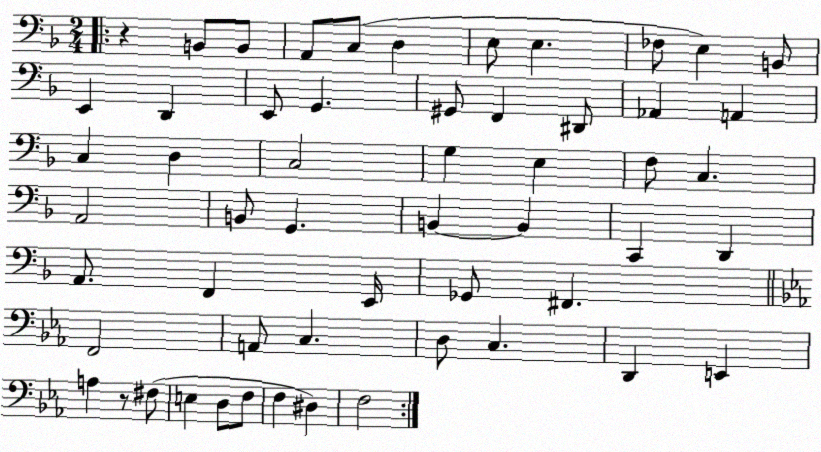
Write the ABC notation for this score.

X:1
T:
M:2/4
L:1/8
K:F clef=bass
|: z2 =B,, =B,, | A,, (C, D,2 | E, E,3 | _F, E,2) =B,, |
E,,2 D,,2 | E,, G,,3 | ^G,, F,,2 ^D,, | _A,,2 =A,,2 |
C,2 D,2 | C,4 | G,2 E,2 | F, C,3 |
A,,4 | =B,, G,,3 | =B,,2- =B,,2 | C,,2 D,,2 |
A,,3/2 F,,2 E,,/2 | _G,, ^F,,3 ||
K:Cm clef=bass
F,,4 | =A,, C,3 | D, C,3 | D,,2 =E,,2 |
=A,2 z (^F, | =E,2 D, F, | F,2 ^D,2) | F,4 :|